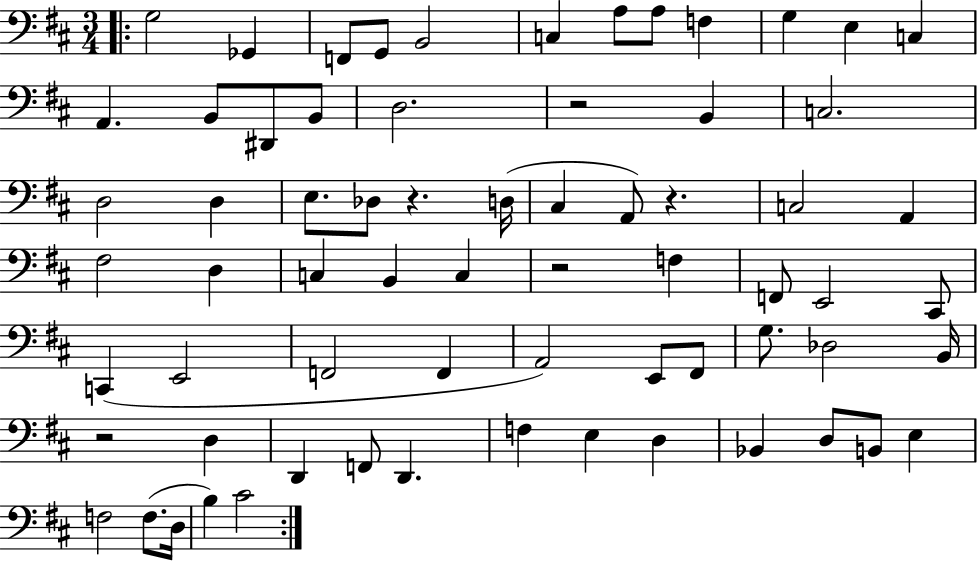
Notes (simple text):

G3/h Gb2/q F2/e G2/e B2/h C3/q A3/e A3/e F3/q G3/q E3/q C3/q A2/q. B2/e D#2/e B2/e D3/h. R/h B2/q C3/h. D3/h D3/q E3/e. Db3/e R/q. D3/s C#3/q A2/e R/q. C3/h A2/q F#3/h D3/q C3/q B2/q C3/q R/h F3/q F2/e E2/h C#2/e C2/q E2/h F2/h F2/q A2/h E2/e F#2/e G3/e. Db3/h B2/s R/h D3/q D2/q F2/e D2/q. F3/q E3/q D3/q Bb2/q D3/e B2/e E3/q F3/h F3/e. D3/s B3/q C#4/h